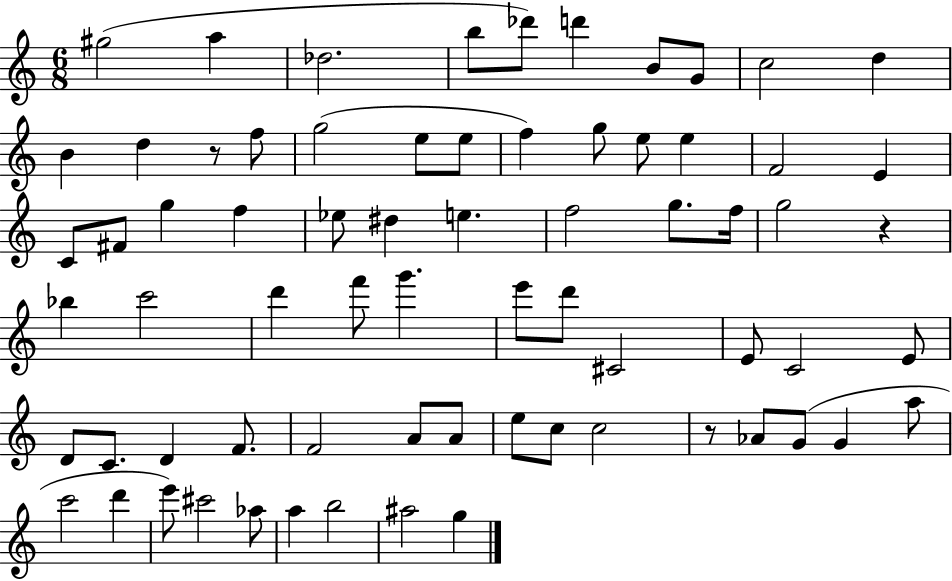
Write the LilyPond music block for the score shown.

{
  \clef treble
  \numericTimeSignature
  \time 6/8
  \key c \major
  gis''2( a''4 | des''2. | b''8 des'''8) d'''4 b'8 g'8 | c''2 d''4 | \break b'4 d''4 r8 f''8 | g''2( e''8 e''8 | f''4) g''8 e''8 e''4 | f'2 e'4 | \break c'8 fis'8 g''4 f''4 | ees''8 dis''4 e''4. | f''2 g''8. f''16 | g''2 r4 | \break bes''4 c'''2 | d'''4 f'''8 g'''4. | e'''8 d'''8 cis'2 | e'8 c'2 e'8 | \break d'8 c'8. d'4 f'8. | f'2 a'8 a'8 | e''8 c''8 c''2 | r8 aes'8 g'8( g'4 a''8 | \break c'''2 d'''4 | e'''8) cis'''2 aes''8 | a''4 b''2 | ais''2 g''4 | \break \bar "|."
}